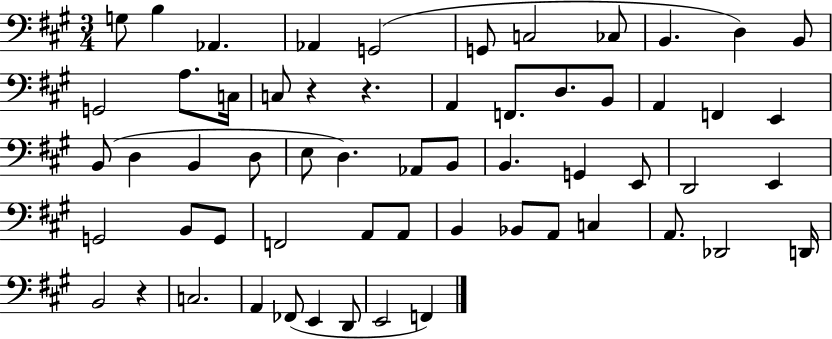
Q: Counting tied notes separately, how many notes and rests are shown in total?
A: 59